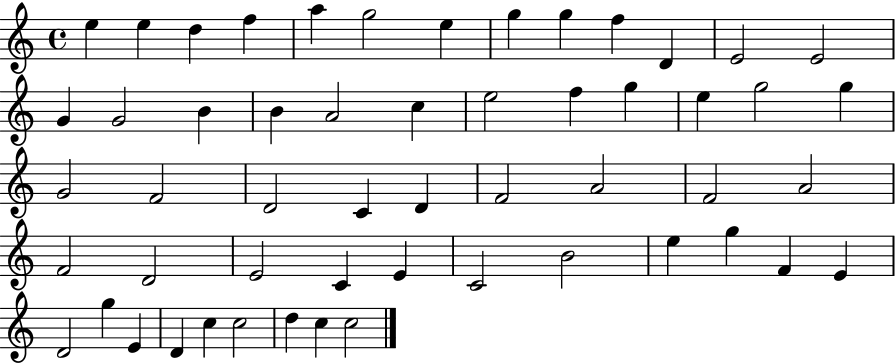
X:1
T:
M:C
L:1/8
K:C
e2 e2 d2 f2 | a2 g4 e2 | g2 g2 f2 D2 | E4 E4 |
G2 G4 B2 | B2 A4 c2 | e4 f2 g2 | e2 g4 g2 |
G4 F4 | D4 C2 D2 | F4 A4 | F4 A4 |
F4 D4 | E4 C2 E2 | C4 B4 | e2 g2 F2 E2 |
D4 g2 E2 | D2 c2 c4 | d2 c2 c4 |]